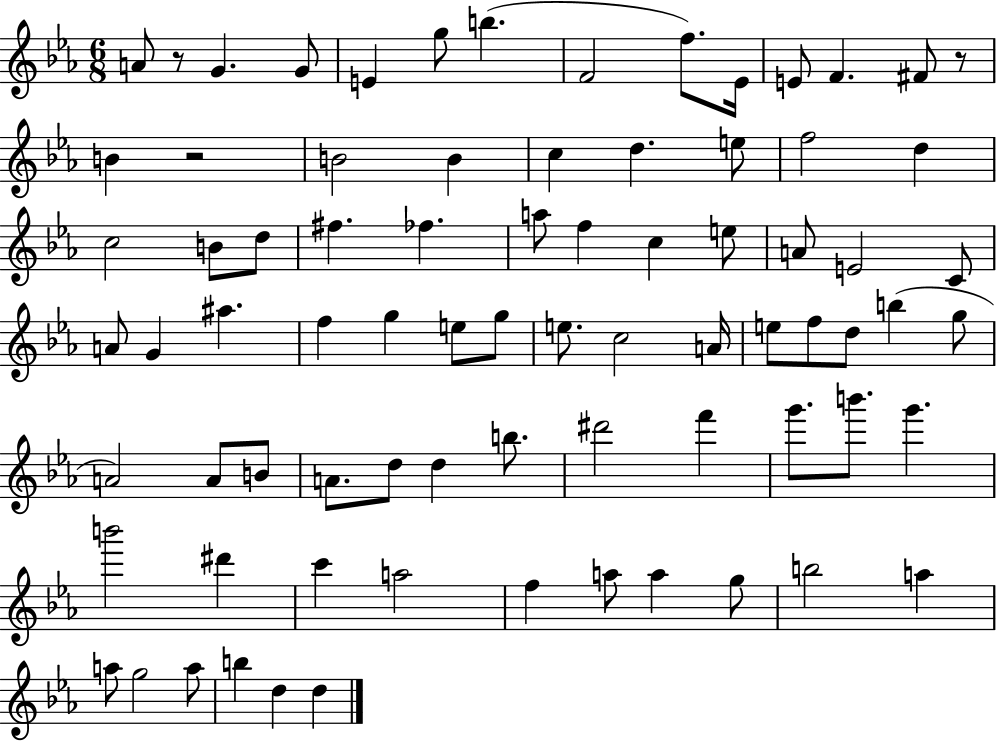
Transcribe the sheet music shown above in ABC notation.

X:1
T:
M:6/8
L:1/8
K:Eb
=A z G3 G | =E2 g (=b3 | F4 f3/2) E/2 | =E F3 ^F z |
=B2 z4 | =B4 =B2 | c2 d3 =e | f4 d2 |
c4 =B d | ^f3 _f3 | =a f2 c2 =e | =A =E4 C |
=A G2 ^a3 | f2 g2 =e g | =e3/2 c4 =A/2 | =e f d (=b2 g |
=A4) =A =B | =A3/2 d d2 =b3/2 | ^d'4 f'2 | g'3/2 =b'3/2 g'3 |
=b'4 ^d'2 | c'2 =a4 | f2 =a =a2 g | =b4 =a2 |
=a g4 =a | =b2 d2 d2 |]